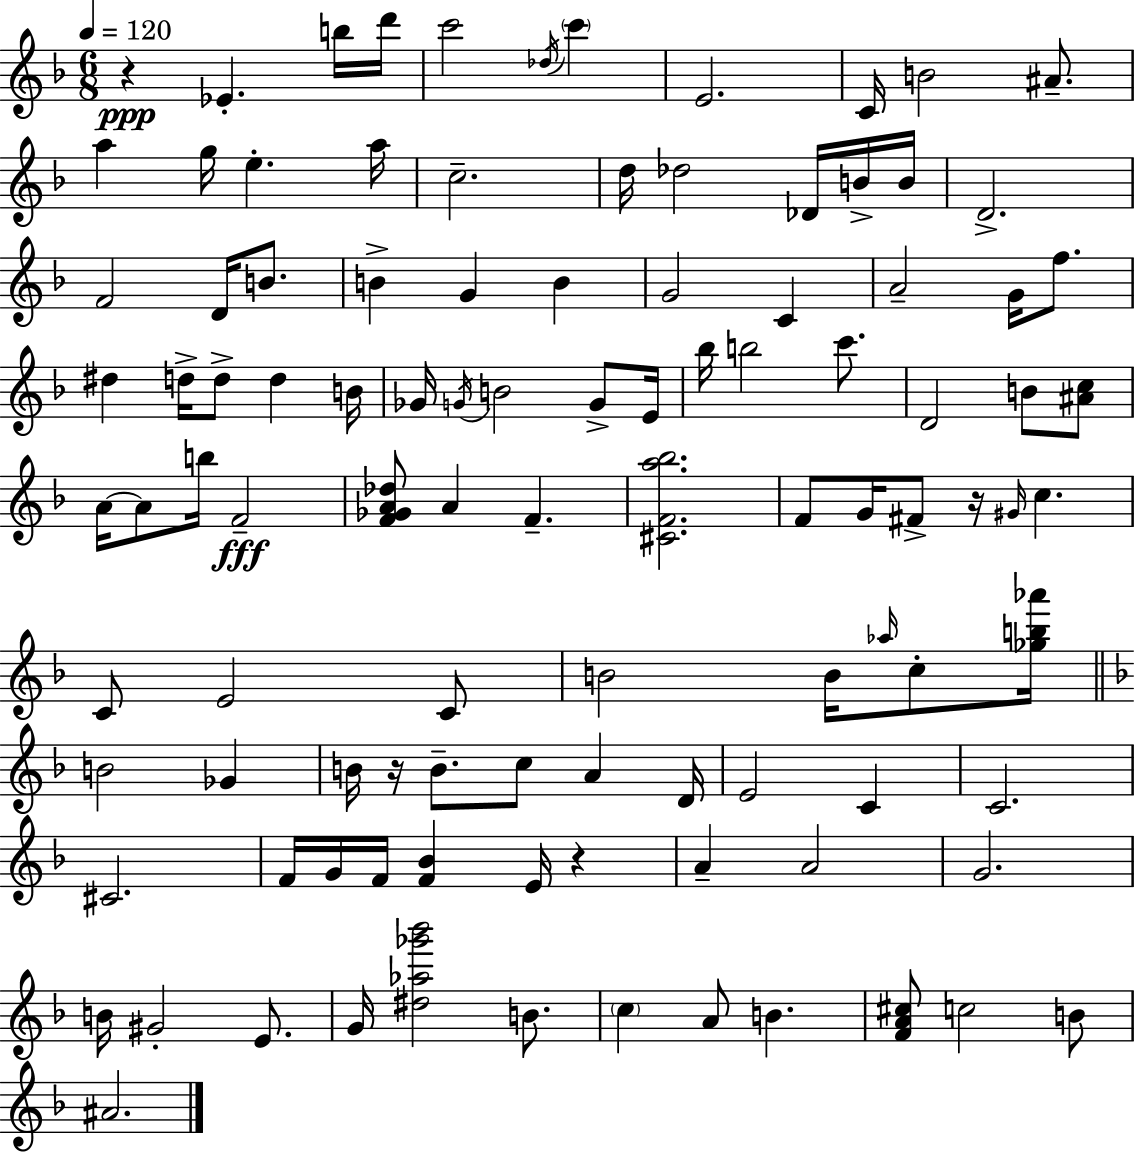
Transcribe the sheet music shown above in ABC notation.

X:1
T:
M:6/8
L:1/8
Q:1/4=120
K:Dm
!ppp!z2 ._E3 =b/2 d'/2 | c'4 {/_d/2} c'2 | E6 | C/2 =B4 !tenuto!^A3/2 |
a2 g/2 .e3 a/2 | !tenuto!c6 | d/2 _d4 _D/2 !accent!=B/2 =B/2 | !accent!D6 |
F4 D/2 =B3/2 | !accent!=B2 G2 =B2 | G4 C2 | !tenuto!A4 G/2 f3/2 |
^d2 !accent!=d/2 !accent!=d =d2 =B/2 | _G/2 {/=G/2} =B4 !accent!=G E/2 | b/2 =b4 c'3/2 | D4 =B [^Ac] |
A/2- A =b/2 !fff!!tenuto!F4 | [F_GA_d] A2 !tenuto!F3 | [^CFab]6 | F G/2 !accent!^F z/2 {^G/2} c3 |
C E4 C | =B4 =B/2 {_a/2} .c [_g=b_a']/2 ||
K:F
=B4 _G2 | =B/2 z/2 !tenuto!=B3/2 c A2 D/2 | E4 C2 | C6 |
^C6 | F/2 G/2 F/2 [FB]2 E/2 z2 | !tenuto!A2 A4 | G6 |
=B/2 .^G4 E3/2 | G/2 [^d_a_g'b']4 =B3/2 | c2 A =B3 | [FA^c] =c4 =B |
^A6 |]